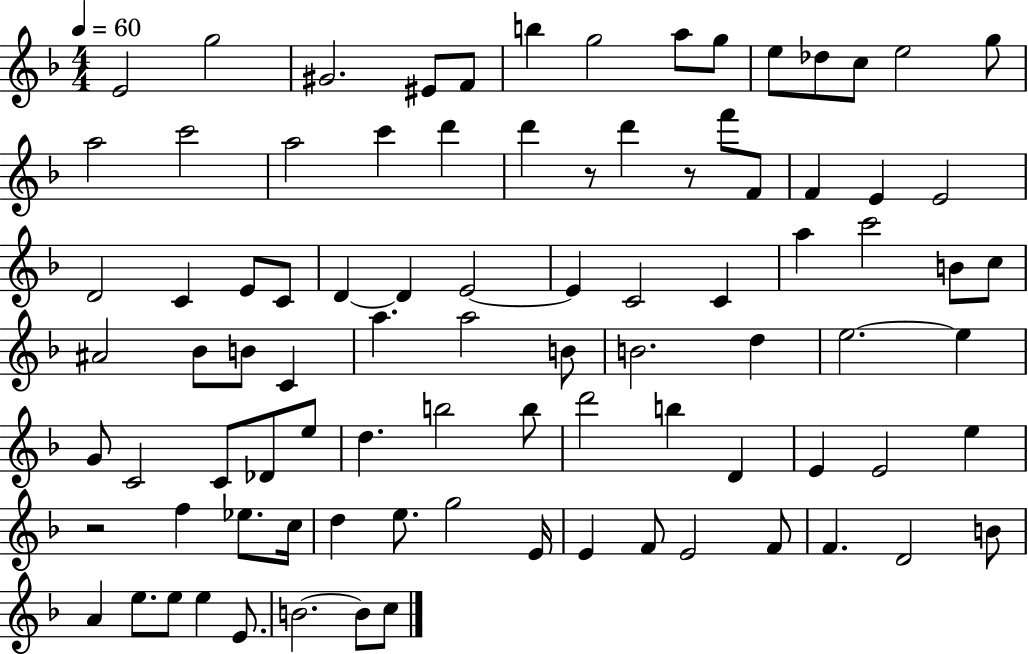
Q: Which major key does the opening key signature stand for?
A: F major